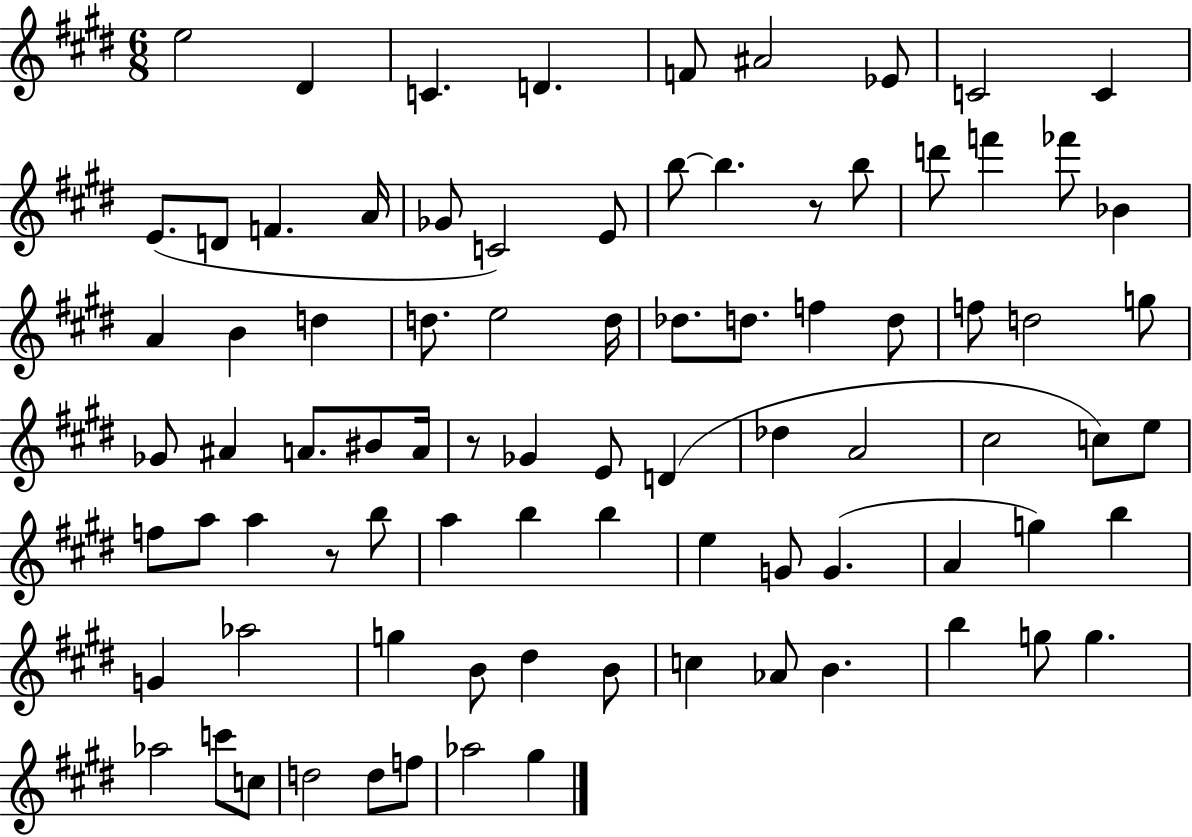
{
  \clef treble
  \numericTimeSignature
  \time 6/8
  \key e \major
  e''2 dis'4 | c'4. d'4. | f'8 ais'2 ees'8 | c'2 c'4 | \break e'8.( d'8 f'4. a'16 | ges'8 c'2) e'8 | b''8~ b''4. r8 b''8 | d'''8 f'''4 fes'''8 bes'4 | \break a'4 b'4 d''4 | d''8. e''2 d''16 | des''8. d''8. f''4 d''8 | f''8 d''2 g''8 | \break ges'8 ais'4 a'8. bis'8 a'16 | r8 ges'4 e'8 d'4( | des''4 a'2 | cis''2 c''8) e''8 | \break f''8 a''8 a''4 r8 b''8 | a''4 b''4 b''4 | e''4 g'8 g'4.( | a'4 g''4) b''4 | \break g'4 aes''2 | g''4 b'8 dis''4 b'8 | c''4 aes'8 b'4. | b''4 g''8 g''4. | \break aes''2 c'''8 c''8 | d''2 d''8 f''8 | aes''2 gis''4 | \bar "|."
}